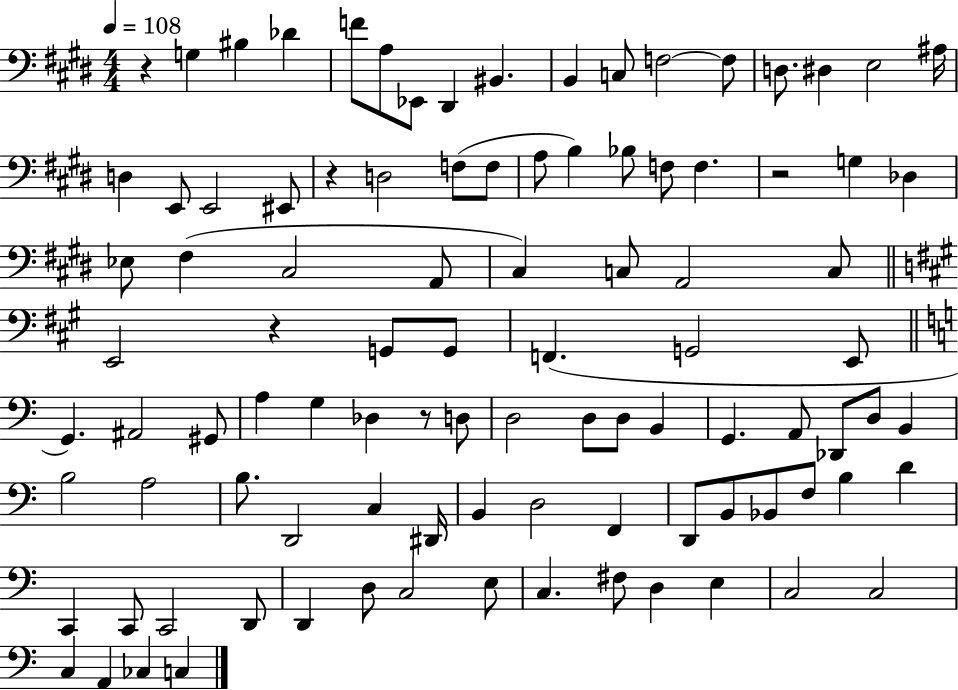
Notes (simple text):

R/q G3/q B#3/q Db4/q F4/e A3/e Eb2/e D#2/q B#2/q. B2/q C3/e F3/h F3/e D3/e. D#3/q E3/h A#3/s D3/q E2/e E2/h E#2/e R/q D3/h F3/e F3/e A3/e B3/q Bb3/e F3/e F3/q. R/h G3/q Db3/q Eb3/e F#3/q C#3/h A2/e C#3/q C3/e A2/h C3/e E2/h R/q G2/e G2/e F2/q. G2/h E2/e G2/q. A#2/h G#2/e A3/q G3/q Db3/q R/e D3/e D3/h D3/e D3/e B2/q G2/q. A2/e Db2/e D3/e B2/q B3/h A3/h B3/e. D2/h C3/q D#2/s B2/q D3/h F2/q D2/e B2/e Bb2/e F3/e B3/q D4/q C2/q C2/e C2/h D2/e D2/q D3/e C3/h E3/e C3/q. F#3/e D3/q E3/q C3/h C3/h C3/q A2/q Cb3/q C3/q